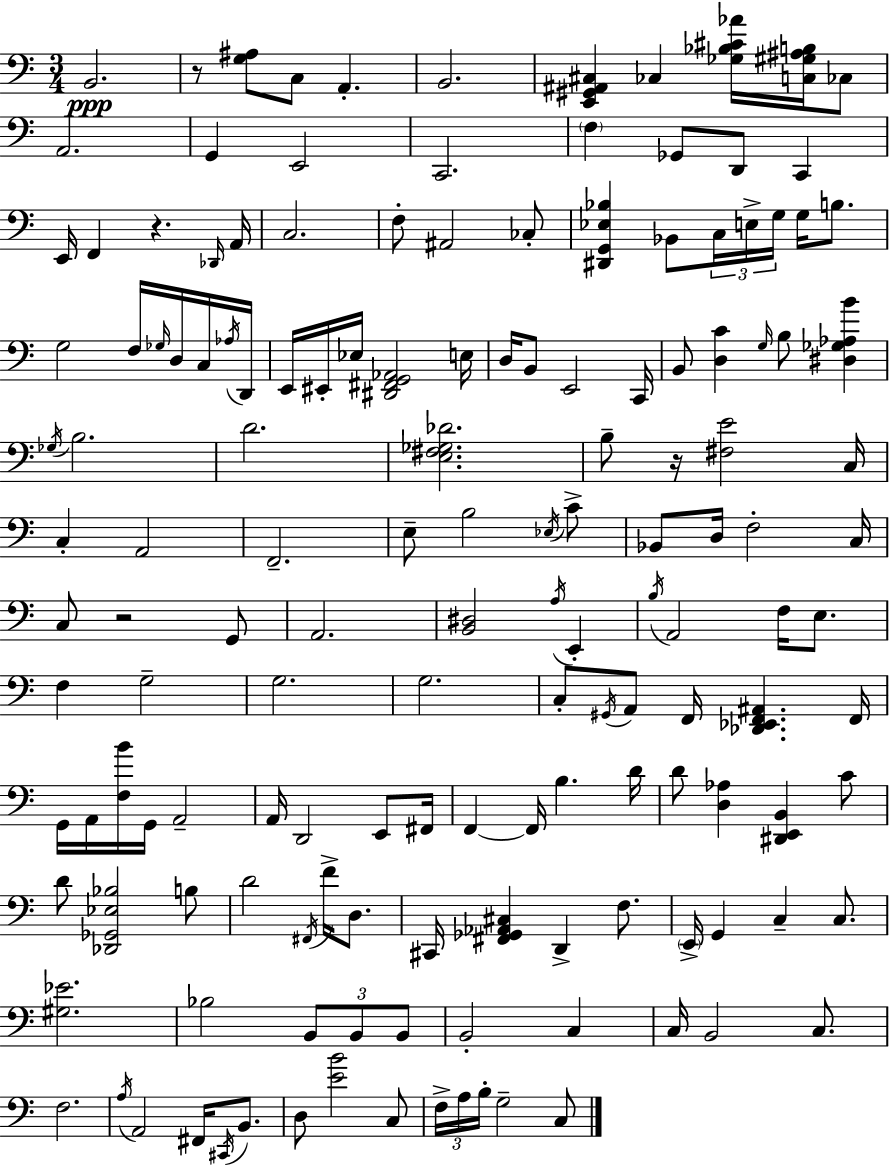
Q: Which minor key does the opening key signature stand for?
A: A minor